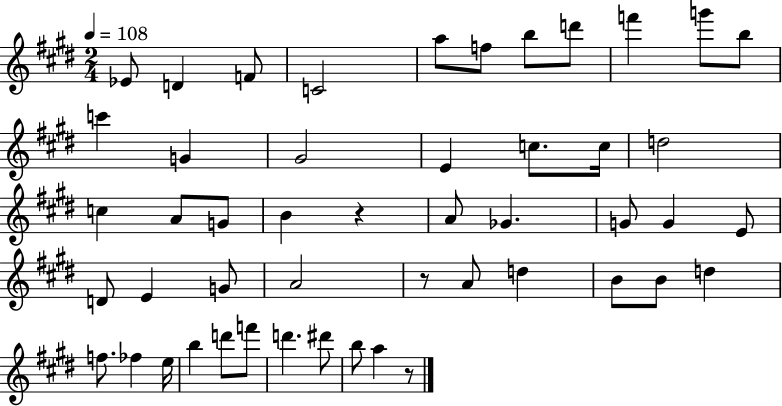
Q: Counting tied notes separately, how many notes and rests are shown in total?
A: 49